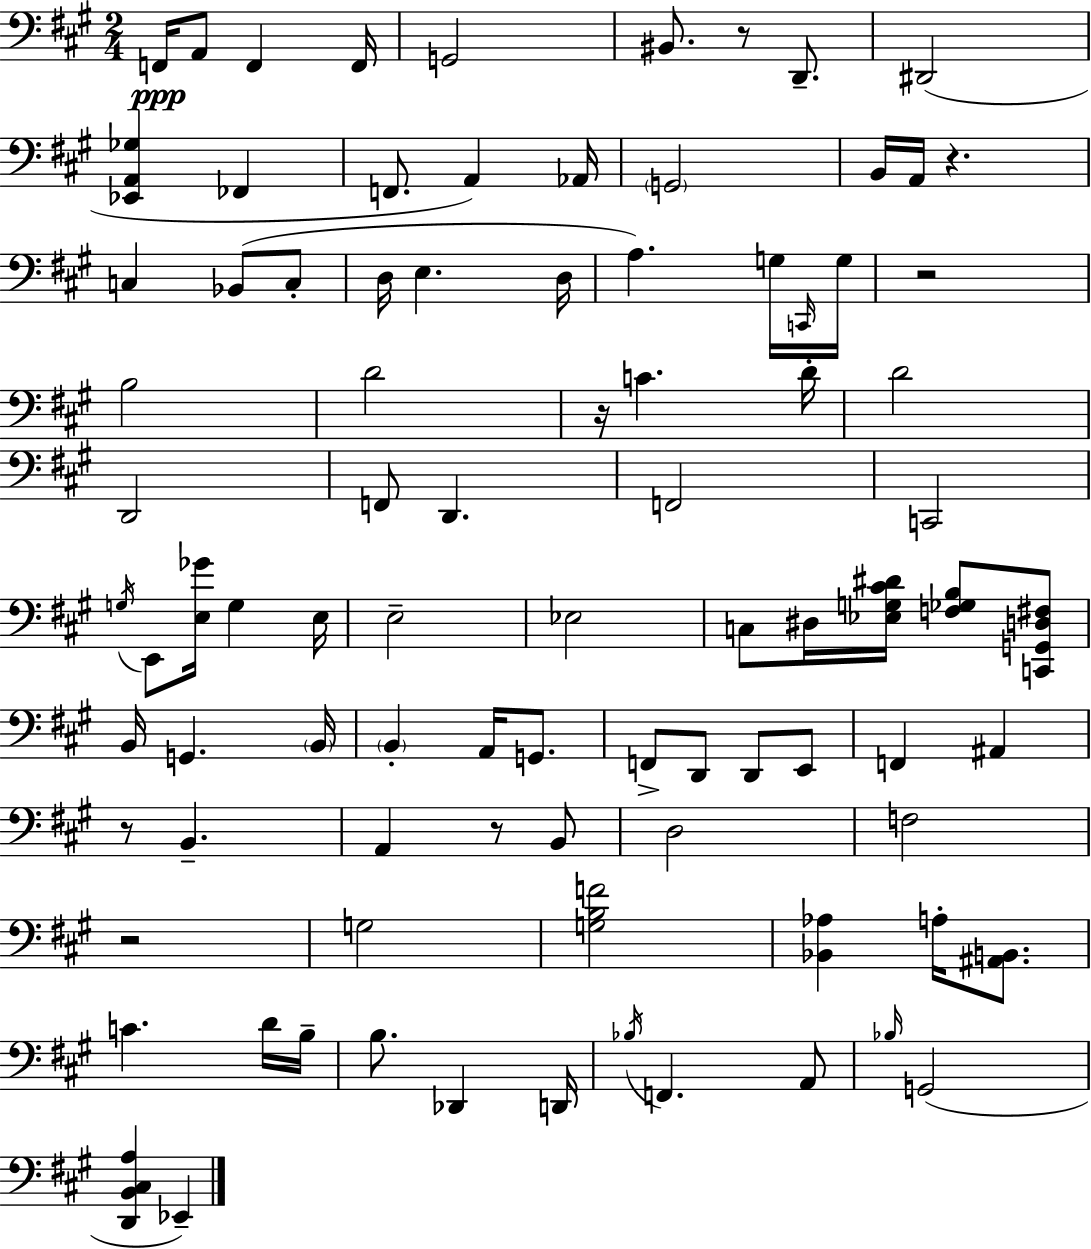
X:1
T:
M:2/4
L:1/8
K:A clef=bass
!ppp!=F,,/2 A,, =F,,2 =F,,/2 | =G,,4 | ^B,,3/2 z !tenuto!D,,3/2 | (^D,,4 |
[_E,,A,,_G,]2 _F,,2 | =F,,3/2 A,,2) _A,,/2 | =G,,4 | B,,/2 A,,/2 z3 |
=C,2 (_B,, .=C, | D,/2 E,3 D,/2 | A,3) =G,/2 {=C,,/2} =G,/2 | z4 |
B,4 | D4 | z/2 =C3 .D/2 | D4 |
D,,4 | =F,, D,,3 | =F,,4 | =C,,4 |
{/=G,/2} E,, [E,_G]/2 =G,2 E,/2 | !tenuto!E,4 | _E,4 | =C, ^D,/2 [_E,=G,^C^D]/2 [=F,_G,B,] [=C,,=G,,=D,^F,] |
B,,/2 =G,,3 B,,/2 | .B,,2 A,,/2 =G,,3/2 | !accent!=F,, D,, D,, E,, | =F,,2 ^A,,2 |
z !tenuto!B,,3 | A,,2 z B,, | D,4 | =F,4 |
z4 | =G,4 | [=G,B,=F]4 | [_B,,_A,]2 .=A,/2 [^A,,=B,,]3/2 |
=C3 D/2 !tenuto!B,/2 | B,3/2 _D,,2 =D,,/2 | {/_B,/2} =F,,3 A,, | {_B,/2} (=G,,4 |
[D,,B,,C,A,]2 !tenuto!_E,,2) |]